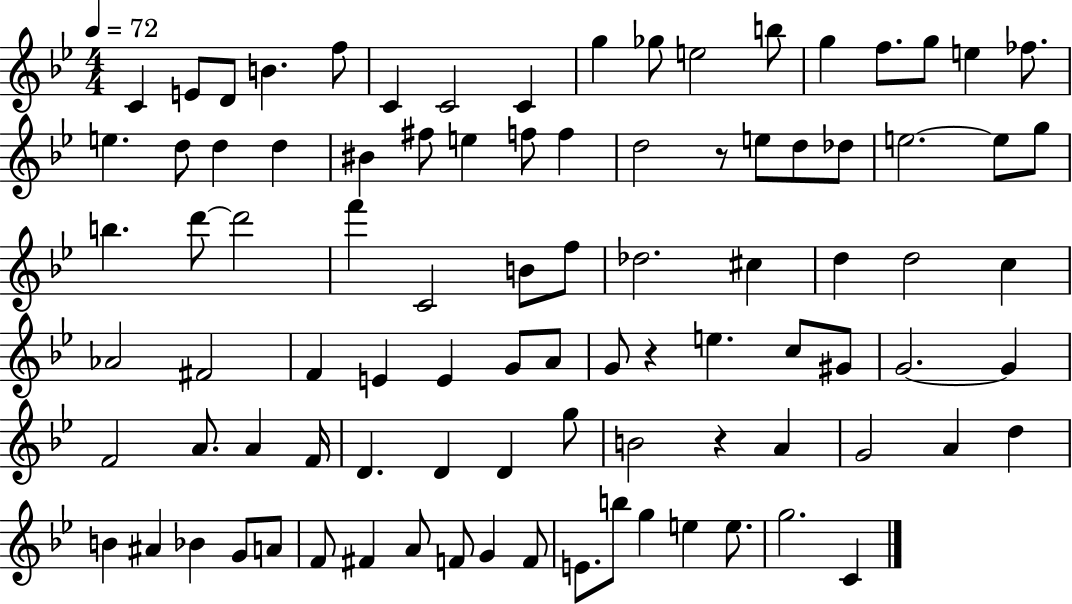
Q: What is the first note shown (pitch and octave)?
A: C4